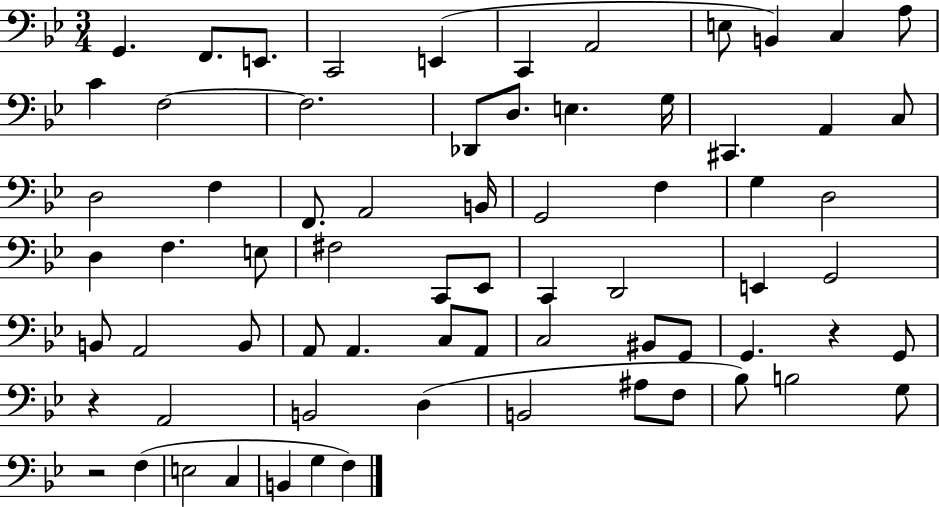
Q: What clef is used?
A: bass